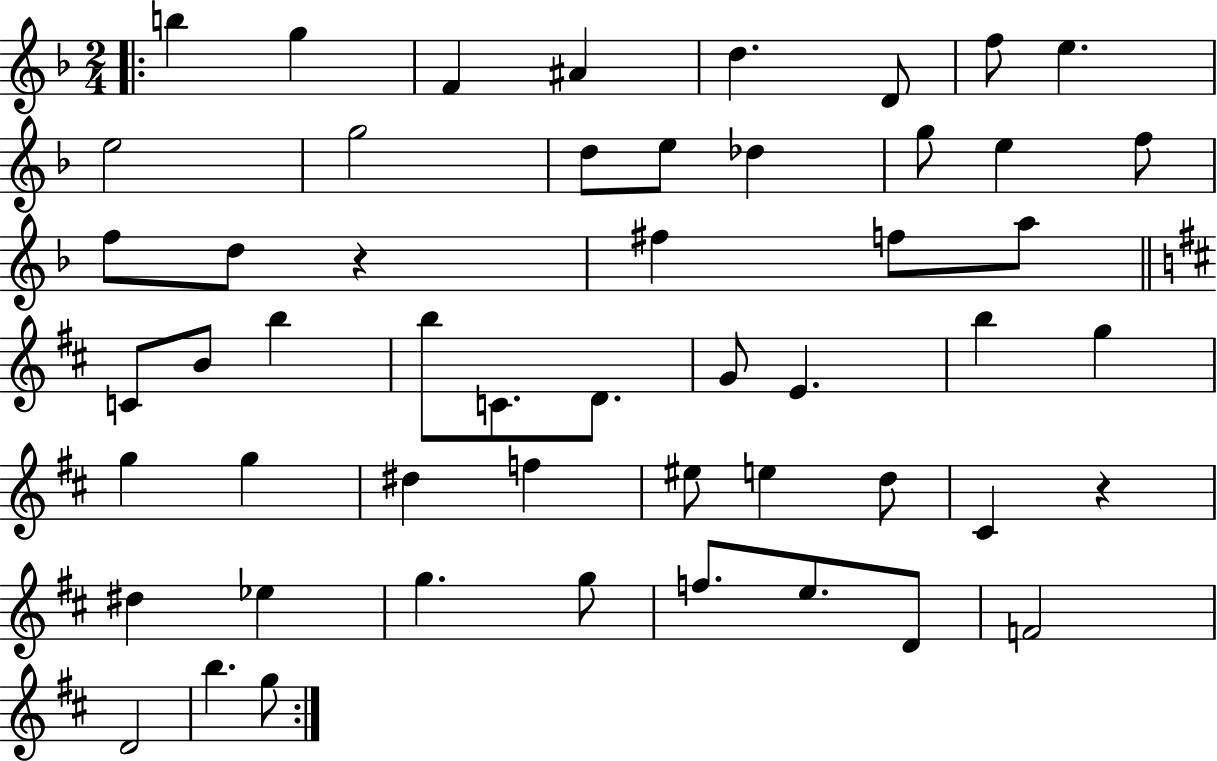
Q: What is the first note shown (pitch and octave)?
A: B5